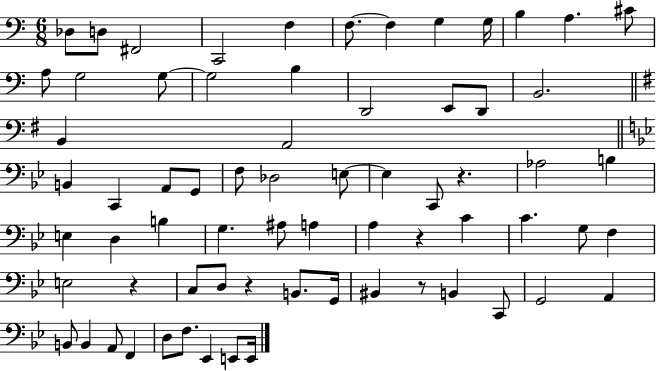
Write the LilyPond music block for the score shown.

{
  \clef bass
  \numericTimeSignature
  \time 6/8
  \key c \major
  des8 d8 fis,2 | c,2 f4 | f8.~ f4 g4 g16 | b4 a4. cis'8 | \break a8 g2 g8~ | g2 b4 | d,2 e,8 d,8 | b,2. | \break \bar "||" \break \key g \major b,4 a,2 | \bar "||" \break \key bes \major b,4 c,4 a,8 g,8 | f8 des2 e8~ | e4 c,8 r4. | aes2 b4 | \break e4 d4 b4 | g4. ais8 a4 | a4 r4 c'4 | c'4. g8 f4 | \break e2 r4 | c8 d8 r4 b,8. g,16 | bis,4 r8 b,4 c,8 | g,2 a,4 | \break b,8 b,4 a,8 f,4 | d8 f8. ees,4 e,8 e,16 | \bar "|."
}